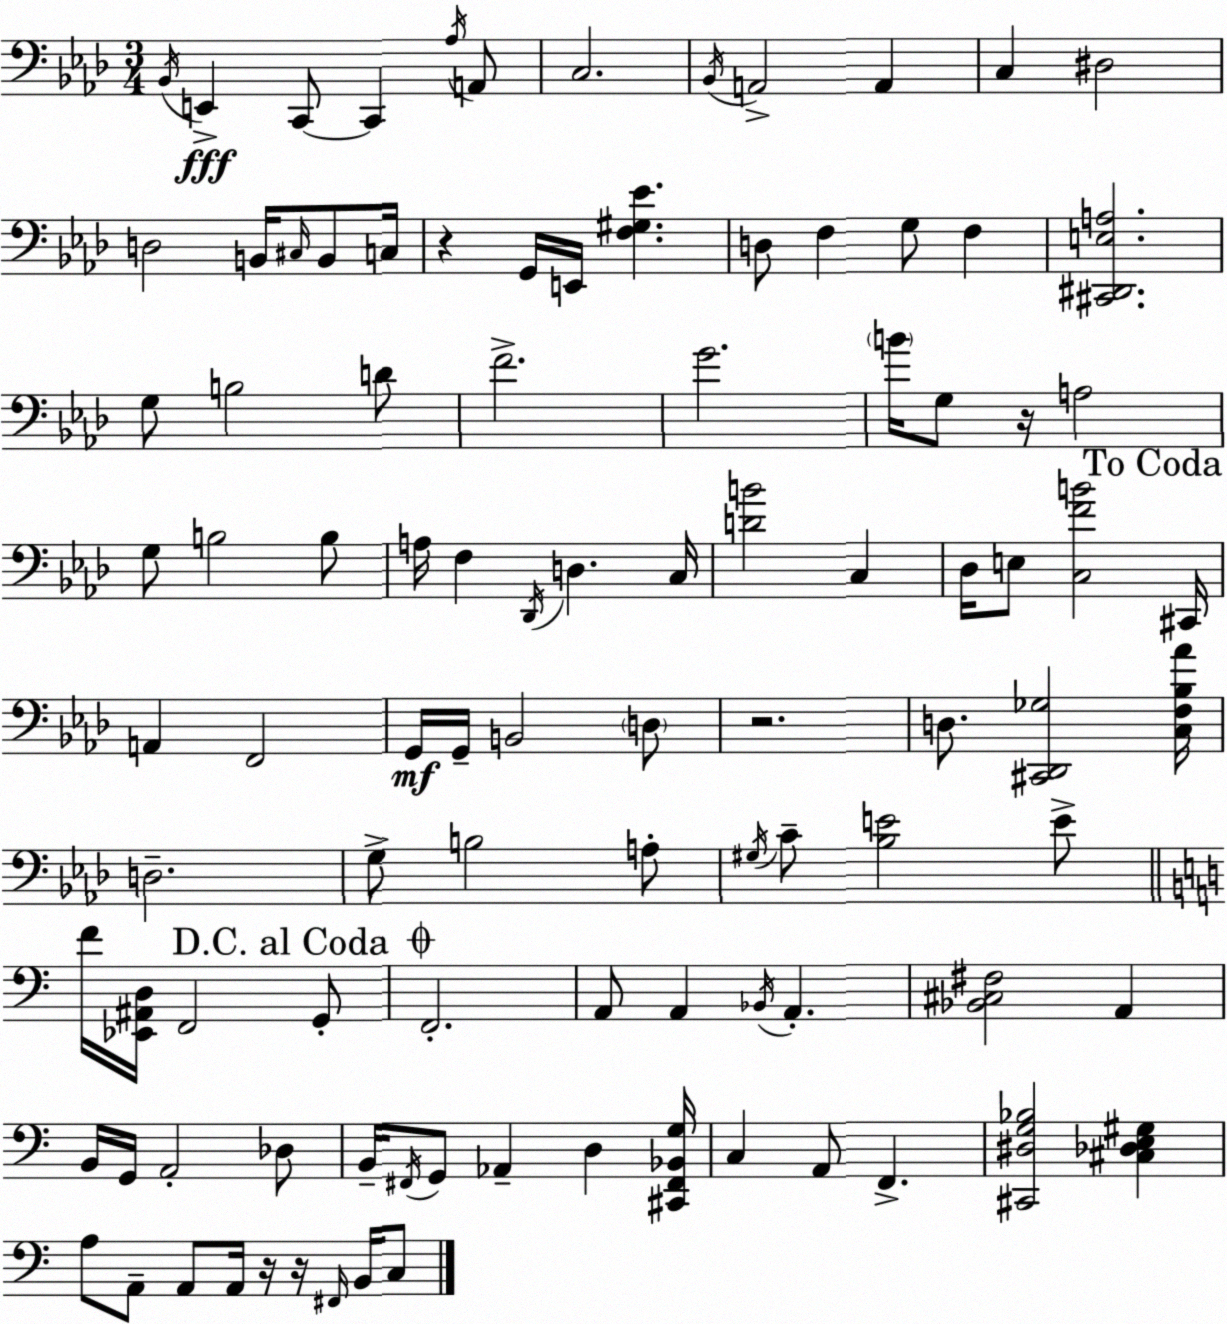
X:1
T:
M:3/4
L:1/8
K:Ab clef=bass
{/B,,/2} !fff!!accent!=E,,2 C,,- C,,2 {/A,/2} =A,, | C,6 | {/B,,/2} !accent!=A,,4 =A,,2 | C,2 ^D,4 |
=D,4 =B,,/2 {^C,/2} =B,, =C,/2 | z2 G,,/2 =E,,/2 [F,^G,_E]3 | =D, F,2 G, F,2 | [^C,,^D,,=E,=A,]6 |
G, =B,4 =D | !accent!F6 | G6 | =B/2 G, z/2 =A,4 |
G, =B,4 =B, | =A,/2 F,2 {/D,,/2} =D,3 C,/2 | [=D=B]4 C,2 | D,/2 =E, [C,F=B]4 ^C,,/2 "^To Coda"|
=A,,2 F,,4 | !mf!G,,/2 !tenuto!G,,/2 =B,,4 =D, | z6 | =D,3/2 [^C,,_D,,_G,]4 [=C,F,B,A]/2 |
!tenuto!=D,6 | !accent!G, =B,4 .=A, | {/^G,/2} !tenuto!C [B,=E]4 !accent!=E ||
K:C clef=bass
F/2 [_E,,^A,,D,]/2 F,,4 .G,, "^D.C. al Coda"| !coda!.F,,6 | A,, A,,2 {/_B,,/2} .A,,3 | [_B,,^C,^F,]4 A,,2 |
B,,/2 G,,/2 .A,,4 _D, | !tenuto!B,,/2 {/^F,,/2} G,, !tenuto!_A,,2 D,2 [^C,,^F,,_B,,G,]/2 | C,2 A,, !accent!F,,3 | [^C,,^D,G,_B,]4 [^C,_D,E,^G,]2 |
A, !tenuto!A,, A,, A,,/2 z/2 z/2 {^F,,/2} B,,/2 C, |]